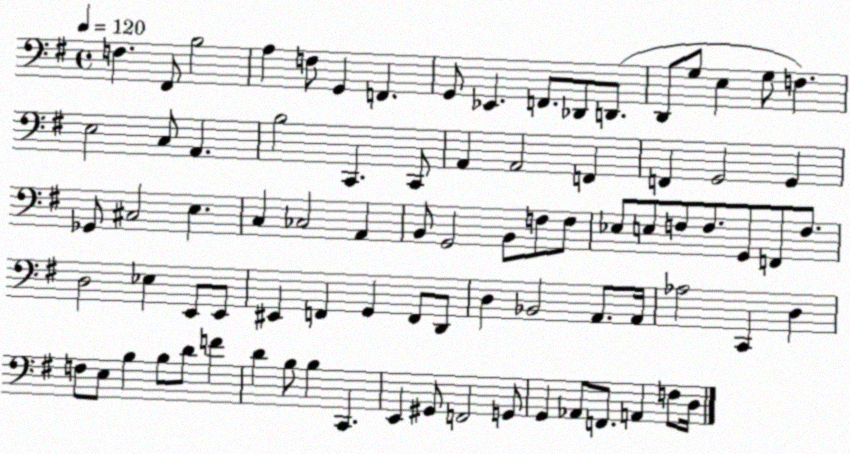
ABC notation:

X:1
T:
M:C
L:1/8
Q:1/4=120
K:G clef=bass
=F,3 ^F,, B,4 | A,2 =F, G,,2 =F,,3 | G,, _E,,3 =F,,3/2 _D,, (=D,,3/2 | D,, G, E,2 G, =F,3) |
E,4 C, A,,3 | B,4 C,,3 C,, | A,,2 A,,4 =F,,2 | =F,,2 G,,4 G,,2 |
_G,, ^C,4 E,3 | C,2 _C,4 A,,2 | B,, G,,4 B,, =F, =F, | _E, =E, =F, =F,3/2 G,, =F,, =F,3/2 |
D,4 _E,2 =E,, =E,, | ^E,,2 =F,,2 G,,2 =F,, D,, | D,2 _B,,4 A,,3/2 A,,/2 | _A,4 C,,2 D,2 |
=F, E, B,2 B, D =F2 | D2 B, B,2 C,,3 | E,,2 ^G,, =F,,4 =G,, | G,,2 _A,, =F,,3/2 =A,,2 =F, D,/2 |]